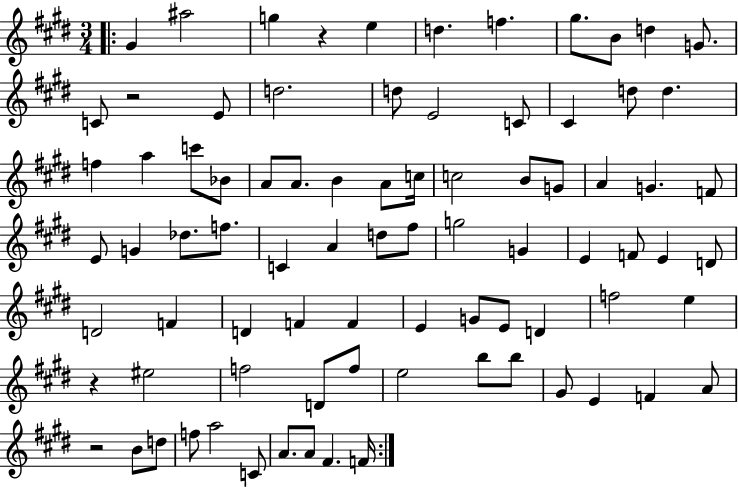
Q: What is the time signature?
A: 3/4